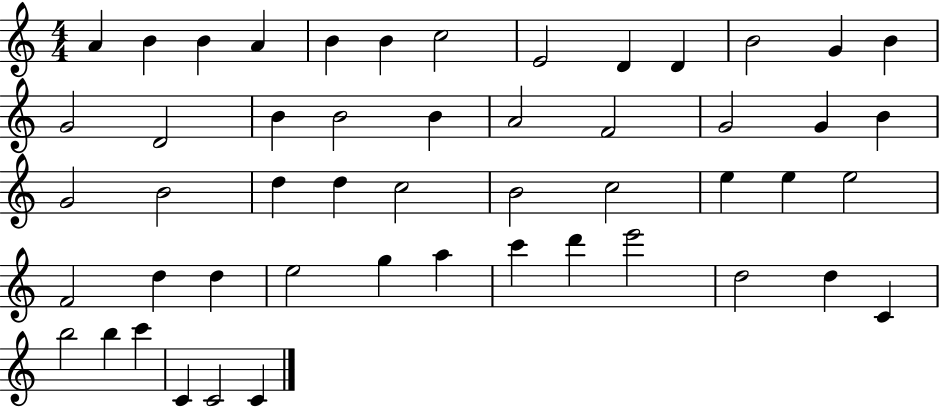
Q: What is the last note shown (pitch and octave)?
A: C4